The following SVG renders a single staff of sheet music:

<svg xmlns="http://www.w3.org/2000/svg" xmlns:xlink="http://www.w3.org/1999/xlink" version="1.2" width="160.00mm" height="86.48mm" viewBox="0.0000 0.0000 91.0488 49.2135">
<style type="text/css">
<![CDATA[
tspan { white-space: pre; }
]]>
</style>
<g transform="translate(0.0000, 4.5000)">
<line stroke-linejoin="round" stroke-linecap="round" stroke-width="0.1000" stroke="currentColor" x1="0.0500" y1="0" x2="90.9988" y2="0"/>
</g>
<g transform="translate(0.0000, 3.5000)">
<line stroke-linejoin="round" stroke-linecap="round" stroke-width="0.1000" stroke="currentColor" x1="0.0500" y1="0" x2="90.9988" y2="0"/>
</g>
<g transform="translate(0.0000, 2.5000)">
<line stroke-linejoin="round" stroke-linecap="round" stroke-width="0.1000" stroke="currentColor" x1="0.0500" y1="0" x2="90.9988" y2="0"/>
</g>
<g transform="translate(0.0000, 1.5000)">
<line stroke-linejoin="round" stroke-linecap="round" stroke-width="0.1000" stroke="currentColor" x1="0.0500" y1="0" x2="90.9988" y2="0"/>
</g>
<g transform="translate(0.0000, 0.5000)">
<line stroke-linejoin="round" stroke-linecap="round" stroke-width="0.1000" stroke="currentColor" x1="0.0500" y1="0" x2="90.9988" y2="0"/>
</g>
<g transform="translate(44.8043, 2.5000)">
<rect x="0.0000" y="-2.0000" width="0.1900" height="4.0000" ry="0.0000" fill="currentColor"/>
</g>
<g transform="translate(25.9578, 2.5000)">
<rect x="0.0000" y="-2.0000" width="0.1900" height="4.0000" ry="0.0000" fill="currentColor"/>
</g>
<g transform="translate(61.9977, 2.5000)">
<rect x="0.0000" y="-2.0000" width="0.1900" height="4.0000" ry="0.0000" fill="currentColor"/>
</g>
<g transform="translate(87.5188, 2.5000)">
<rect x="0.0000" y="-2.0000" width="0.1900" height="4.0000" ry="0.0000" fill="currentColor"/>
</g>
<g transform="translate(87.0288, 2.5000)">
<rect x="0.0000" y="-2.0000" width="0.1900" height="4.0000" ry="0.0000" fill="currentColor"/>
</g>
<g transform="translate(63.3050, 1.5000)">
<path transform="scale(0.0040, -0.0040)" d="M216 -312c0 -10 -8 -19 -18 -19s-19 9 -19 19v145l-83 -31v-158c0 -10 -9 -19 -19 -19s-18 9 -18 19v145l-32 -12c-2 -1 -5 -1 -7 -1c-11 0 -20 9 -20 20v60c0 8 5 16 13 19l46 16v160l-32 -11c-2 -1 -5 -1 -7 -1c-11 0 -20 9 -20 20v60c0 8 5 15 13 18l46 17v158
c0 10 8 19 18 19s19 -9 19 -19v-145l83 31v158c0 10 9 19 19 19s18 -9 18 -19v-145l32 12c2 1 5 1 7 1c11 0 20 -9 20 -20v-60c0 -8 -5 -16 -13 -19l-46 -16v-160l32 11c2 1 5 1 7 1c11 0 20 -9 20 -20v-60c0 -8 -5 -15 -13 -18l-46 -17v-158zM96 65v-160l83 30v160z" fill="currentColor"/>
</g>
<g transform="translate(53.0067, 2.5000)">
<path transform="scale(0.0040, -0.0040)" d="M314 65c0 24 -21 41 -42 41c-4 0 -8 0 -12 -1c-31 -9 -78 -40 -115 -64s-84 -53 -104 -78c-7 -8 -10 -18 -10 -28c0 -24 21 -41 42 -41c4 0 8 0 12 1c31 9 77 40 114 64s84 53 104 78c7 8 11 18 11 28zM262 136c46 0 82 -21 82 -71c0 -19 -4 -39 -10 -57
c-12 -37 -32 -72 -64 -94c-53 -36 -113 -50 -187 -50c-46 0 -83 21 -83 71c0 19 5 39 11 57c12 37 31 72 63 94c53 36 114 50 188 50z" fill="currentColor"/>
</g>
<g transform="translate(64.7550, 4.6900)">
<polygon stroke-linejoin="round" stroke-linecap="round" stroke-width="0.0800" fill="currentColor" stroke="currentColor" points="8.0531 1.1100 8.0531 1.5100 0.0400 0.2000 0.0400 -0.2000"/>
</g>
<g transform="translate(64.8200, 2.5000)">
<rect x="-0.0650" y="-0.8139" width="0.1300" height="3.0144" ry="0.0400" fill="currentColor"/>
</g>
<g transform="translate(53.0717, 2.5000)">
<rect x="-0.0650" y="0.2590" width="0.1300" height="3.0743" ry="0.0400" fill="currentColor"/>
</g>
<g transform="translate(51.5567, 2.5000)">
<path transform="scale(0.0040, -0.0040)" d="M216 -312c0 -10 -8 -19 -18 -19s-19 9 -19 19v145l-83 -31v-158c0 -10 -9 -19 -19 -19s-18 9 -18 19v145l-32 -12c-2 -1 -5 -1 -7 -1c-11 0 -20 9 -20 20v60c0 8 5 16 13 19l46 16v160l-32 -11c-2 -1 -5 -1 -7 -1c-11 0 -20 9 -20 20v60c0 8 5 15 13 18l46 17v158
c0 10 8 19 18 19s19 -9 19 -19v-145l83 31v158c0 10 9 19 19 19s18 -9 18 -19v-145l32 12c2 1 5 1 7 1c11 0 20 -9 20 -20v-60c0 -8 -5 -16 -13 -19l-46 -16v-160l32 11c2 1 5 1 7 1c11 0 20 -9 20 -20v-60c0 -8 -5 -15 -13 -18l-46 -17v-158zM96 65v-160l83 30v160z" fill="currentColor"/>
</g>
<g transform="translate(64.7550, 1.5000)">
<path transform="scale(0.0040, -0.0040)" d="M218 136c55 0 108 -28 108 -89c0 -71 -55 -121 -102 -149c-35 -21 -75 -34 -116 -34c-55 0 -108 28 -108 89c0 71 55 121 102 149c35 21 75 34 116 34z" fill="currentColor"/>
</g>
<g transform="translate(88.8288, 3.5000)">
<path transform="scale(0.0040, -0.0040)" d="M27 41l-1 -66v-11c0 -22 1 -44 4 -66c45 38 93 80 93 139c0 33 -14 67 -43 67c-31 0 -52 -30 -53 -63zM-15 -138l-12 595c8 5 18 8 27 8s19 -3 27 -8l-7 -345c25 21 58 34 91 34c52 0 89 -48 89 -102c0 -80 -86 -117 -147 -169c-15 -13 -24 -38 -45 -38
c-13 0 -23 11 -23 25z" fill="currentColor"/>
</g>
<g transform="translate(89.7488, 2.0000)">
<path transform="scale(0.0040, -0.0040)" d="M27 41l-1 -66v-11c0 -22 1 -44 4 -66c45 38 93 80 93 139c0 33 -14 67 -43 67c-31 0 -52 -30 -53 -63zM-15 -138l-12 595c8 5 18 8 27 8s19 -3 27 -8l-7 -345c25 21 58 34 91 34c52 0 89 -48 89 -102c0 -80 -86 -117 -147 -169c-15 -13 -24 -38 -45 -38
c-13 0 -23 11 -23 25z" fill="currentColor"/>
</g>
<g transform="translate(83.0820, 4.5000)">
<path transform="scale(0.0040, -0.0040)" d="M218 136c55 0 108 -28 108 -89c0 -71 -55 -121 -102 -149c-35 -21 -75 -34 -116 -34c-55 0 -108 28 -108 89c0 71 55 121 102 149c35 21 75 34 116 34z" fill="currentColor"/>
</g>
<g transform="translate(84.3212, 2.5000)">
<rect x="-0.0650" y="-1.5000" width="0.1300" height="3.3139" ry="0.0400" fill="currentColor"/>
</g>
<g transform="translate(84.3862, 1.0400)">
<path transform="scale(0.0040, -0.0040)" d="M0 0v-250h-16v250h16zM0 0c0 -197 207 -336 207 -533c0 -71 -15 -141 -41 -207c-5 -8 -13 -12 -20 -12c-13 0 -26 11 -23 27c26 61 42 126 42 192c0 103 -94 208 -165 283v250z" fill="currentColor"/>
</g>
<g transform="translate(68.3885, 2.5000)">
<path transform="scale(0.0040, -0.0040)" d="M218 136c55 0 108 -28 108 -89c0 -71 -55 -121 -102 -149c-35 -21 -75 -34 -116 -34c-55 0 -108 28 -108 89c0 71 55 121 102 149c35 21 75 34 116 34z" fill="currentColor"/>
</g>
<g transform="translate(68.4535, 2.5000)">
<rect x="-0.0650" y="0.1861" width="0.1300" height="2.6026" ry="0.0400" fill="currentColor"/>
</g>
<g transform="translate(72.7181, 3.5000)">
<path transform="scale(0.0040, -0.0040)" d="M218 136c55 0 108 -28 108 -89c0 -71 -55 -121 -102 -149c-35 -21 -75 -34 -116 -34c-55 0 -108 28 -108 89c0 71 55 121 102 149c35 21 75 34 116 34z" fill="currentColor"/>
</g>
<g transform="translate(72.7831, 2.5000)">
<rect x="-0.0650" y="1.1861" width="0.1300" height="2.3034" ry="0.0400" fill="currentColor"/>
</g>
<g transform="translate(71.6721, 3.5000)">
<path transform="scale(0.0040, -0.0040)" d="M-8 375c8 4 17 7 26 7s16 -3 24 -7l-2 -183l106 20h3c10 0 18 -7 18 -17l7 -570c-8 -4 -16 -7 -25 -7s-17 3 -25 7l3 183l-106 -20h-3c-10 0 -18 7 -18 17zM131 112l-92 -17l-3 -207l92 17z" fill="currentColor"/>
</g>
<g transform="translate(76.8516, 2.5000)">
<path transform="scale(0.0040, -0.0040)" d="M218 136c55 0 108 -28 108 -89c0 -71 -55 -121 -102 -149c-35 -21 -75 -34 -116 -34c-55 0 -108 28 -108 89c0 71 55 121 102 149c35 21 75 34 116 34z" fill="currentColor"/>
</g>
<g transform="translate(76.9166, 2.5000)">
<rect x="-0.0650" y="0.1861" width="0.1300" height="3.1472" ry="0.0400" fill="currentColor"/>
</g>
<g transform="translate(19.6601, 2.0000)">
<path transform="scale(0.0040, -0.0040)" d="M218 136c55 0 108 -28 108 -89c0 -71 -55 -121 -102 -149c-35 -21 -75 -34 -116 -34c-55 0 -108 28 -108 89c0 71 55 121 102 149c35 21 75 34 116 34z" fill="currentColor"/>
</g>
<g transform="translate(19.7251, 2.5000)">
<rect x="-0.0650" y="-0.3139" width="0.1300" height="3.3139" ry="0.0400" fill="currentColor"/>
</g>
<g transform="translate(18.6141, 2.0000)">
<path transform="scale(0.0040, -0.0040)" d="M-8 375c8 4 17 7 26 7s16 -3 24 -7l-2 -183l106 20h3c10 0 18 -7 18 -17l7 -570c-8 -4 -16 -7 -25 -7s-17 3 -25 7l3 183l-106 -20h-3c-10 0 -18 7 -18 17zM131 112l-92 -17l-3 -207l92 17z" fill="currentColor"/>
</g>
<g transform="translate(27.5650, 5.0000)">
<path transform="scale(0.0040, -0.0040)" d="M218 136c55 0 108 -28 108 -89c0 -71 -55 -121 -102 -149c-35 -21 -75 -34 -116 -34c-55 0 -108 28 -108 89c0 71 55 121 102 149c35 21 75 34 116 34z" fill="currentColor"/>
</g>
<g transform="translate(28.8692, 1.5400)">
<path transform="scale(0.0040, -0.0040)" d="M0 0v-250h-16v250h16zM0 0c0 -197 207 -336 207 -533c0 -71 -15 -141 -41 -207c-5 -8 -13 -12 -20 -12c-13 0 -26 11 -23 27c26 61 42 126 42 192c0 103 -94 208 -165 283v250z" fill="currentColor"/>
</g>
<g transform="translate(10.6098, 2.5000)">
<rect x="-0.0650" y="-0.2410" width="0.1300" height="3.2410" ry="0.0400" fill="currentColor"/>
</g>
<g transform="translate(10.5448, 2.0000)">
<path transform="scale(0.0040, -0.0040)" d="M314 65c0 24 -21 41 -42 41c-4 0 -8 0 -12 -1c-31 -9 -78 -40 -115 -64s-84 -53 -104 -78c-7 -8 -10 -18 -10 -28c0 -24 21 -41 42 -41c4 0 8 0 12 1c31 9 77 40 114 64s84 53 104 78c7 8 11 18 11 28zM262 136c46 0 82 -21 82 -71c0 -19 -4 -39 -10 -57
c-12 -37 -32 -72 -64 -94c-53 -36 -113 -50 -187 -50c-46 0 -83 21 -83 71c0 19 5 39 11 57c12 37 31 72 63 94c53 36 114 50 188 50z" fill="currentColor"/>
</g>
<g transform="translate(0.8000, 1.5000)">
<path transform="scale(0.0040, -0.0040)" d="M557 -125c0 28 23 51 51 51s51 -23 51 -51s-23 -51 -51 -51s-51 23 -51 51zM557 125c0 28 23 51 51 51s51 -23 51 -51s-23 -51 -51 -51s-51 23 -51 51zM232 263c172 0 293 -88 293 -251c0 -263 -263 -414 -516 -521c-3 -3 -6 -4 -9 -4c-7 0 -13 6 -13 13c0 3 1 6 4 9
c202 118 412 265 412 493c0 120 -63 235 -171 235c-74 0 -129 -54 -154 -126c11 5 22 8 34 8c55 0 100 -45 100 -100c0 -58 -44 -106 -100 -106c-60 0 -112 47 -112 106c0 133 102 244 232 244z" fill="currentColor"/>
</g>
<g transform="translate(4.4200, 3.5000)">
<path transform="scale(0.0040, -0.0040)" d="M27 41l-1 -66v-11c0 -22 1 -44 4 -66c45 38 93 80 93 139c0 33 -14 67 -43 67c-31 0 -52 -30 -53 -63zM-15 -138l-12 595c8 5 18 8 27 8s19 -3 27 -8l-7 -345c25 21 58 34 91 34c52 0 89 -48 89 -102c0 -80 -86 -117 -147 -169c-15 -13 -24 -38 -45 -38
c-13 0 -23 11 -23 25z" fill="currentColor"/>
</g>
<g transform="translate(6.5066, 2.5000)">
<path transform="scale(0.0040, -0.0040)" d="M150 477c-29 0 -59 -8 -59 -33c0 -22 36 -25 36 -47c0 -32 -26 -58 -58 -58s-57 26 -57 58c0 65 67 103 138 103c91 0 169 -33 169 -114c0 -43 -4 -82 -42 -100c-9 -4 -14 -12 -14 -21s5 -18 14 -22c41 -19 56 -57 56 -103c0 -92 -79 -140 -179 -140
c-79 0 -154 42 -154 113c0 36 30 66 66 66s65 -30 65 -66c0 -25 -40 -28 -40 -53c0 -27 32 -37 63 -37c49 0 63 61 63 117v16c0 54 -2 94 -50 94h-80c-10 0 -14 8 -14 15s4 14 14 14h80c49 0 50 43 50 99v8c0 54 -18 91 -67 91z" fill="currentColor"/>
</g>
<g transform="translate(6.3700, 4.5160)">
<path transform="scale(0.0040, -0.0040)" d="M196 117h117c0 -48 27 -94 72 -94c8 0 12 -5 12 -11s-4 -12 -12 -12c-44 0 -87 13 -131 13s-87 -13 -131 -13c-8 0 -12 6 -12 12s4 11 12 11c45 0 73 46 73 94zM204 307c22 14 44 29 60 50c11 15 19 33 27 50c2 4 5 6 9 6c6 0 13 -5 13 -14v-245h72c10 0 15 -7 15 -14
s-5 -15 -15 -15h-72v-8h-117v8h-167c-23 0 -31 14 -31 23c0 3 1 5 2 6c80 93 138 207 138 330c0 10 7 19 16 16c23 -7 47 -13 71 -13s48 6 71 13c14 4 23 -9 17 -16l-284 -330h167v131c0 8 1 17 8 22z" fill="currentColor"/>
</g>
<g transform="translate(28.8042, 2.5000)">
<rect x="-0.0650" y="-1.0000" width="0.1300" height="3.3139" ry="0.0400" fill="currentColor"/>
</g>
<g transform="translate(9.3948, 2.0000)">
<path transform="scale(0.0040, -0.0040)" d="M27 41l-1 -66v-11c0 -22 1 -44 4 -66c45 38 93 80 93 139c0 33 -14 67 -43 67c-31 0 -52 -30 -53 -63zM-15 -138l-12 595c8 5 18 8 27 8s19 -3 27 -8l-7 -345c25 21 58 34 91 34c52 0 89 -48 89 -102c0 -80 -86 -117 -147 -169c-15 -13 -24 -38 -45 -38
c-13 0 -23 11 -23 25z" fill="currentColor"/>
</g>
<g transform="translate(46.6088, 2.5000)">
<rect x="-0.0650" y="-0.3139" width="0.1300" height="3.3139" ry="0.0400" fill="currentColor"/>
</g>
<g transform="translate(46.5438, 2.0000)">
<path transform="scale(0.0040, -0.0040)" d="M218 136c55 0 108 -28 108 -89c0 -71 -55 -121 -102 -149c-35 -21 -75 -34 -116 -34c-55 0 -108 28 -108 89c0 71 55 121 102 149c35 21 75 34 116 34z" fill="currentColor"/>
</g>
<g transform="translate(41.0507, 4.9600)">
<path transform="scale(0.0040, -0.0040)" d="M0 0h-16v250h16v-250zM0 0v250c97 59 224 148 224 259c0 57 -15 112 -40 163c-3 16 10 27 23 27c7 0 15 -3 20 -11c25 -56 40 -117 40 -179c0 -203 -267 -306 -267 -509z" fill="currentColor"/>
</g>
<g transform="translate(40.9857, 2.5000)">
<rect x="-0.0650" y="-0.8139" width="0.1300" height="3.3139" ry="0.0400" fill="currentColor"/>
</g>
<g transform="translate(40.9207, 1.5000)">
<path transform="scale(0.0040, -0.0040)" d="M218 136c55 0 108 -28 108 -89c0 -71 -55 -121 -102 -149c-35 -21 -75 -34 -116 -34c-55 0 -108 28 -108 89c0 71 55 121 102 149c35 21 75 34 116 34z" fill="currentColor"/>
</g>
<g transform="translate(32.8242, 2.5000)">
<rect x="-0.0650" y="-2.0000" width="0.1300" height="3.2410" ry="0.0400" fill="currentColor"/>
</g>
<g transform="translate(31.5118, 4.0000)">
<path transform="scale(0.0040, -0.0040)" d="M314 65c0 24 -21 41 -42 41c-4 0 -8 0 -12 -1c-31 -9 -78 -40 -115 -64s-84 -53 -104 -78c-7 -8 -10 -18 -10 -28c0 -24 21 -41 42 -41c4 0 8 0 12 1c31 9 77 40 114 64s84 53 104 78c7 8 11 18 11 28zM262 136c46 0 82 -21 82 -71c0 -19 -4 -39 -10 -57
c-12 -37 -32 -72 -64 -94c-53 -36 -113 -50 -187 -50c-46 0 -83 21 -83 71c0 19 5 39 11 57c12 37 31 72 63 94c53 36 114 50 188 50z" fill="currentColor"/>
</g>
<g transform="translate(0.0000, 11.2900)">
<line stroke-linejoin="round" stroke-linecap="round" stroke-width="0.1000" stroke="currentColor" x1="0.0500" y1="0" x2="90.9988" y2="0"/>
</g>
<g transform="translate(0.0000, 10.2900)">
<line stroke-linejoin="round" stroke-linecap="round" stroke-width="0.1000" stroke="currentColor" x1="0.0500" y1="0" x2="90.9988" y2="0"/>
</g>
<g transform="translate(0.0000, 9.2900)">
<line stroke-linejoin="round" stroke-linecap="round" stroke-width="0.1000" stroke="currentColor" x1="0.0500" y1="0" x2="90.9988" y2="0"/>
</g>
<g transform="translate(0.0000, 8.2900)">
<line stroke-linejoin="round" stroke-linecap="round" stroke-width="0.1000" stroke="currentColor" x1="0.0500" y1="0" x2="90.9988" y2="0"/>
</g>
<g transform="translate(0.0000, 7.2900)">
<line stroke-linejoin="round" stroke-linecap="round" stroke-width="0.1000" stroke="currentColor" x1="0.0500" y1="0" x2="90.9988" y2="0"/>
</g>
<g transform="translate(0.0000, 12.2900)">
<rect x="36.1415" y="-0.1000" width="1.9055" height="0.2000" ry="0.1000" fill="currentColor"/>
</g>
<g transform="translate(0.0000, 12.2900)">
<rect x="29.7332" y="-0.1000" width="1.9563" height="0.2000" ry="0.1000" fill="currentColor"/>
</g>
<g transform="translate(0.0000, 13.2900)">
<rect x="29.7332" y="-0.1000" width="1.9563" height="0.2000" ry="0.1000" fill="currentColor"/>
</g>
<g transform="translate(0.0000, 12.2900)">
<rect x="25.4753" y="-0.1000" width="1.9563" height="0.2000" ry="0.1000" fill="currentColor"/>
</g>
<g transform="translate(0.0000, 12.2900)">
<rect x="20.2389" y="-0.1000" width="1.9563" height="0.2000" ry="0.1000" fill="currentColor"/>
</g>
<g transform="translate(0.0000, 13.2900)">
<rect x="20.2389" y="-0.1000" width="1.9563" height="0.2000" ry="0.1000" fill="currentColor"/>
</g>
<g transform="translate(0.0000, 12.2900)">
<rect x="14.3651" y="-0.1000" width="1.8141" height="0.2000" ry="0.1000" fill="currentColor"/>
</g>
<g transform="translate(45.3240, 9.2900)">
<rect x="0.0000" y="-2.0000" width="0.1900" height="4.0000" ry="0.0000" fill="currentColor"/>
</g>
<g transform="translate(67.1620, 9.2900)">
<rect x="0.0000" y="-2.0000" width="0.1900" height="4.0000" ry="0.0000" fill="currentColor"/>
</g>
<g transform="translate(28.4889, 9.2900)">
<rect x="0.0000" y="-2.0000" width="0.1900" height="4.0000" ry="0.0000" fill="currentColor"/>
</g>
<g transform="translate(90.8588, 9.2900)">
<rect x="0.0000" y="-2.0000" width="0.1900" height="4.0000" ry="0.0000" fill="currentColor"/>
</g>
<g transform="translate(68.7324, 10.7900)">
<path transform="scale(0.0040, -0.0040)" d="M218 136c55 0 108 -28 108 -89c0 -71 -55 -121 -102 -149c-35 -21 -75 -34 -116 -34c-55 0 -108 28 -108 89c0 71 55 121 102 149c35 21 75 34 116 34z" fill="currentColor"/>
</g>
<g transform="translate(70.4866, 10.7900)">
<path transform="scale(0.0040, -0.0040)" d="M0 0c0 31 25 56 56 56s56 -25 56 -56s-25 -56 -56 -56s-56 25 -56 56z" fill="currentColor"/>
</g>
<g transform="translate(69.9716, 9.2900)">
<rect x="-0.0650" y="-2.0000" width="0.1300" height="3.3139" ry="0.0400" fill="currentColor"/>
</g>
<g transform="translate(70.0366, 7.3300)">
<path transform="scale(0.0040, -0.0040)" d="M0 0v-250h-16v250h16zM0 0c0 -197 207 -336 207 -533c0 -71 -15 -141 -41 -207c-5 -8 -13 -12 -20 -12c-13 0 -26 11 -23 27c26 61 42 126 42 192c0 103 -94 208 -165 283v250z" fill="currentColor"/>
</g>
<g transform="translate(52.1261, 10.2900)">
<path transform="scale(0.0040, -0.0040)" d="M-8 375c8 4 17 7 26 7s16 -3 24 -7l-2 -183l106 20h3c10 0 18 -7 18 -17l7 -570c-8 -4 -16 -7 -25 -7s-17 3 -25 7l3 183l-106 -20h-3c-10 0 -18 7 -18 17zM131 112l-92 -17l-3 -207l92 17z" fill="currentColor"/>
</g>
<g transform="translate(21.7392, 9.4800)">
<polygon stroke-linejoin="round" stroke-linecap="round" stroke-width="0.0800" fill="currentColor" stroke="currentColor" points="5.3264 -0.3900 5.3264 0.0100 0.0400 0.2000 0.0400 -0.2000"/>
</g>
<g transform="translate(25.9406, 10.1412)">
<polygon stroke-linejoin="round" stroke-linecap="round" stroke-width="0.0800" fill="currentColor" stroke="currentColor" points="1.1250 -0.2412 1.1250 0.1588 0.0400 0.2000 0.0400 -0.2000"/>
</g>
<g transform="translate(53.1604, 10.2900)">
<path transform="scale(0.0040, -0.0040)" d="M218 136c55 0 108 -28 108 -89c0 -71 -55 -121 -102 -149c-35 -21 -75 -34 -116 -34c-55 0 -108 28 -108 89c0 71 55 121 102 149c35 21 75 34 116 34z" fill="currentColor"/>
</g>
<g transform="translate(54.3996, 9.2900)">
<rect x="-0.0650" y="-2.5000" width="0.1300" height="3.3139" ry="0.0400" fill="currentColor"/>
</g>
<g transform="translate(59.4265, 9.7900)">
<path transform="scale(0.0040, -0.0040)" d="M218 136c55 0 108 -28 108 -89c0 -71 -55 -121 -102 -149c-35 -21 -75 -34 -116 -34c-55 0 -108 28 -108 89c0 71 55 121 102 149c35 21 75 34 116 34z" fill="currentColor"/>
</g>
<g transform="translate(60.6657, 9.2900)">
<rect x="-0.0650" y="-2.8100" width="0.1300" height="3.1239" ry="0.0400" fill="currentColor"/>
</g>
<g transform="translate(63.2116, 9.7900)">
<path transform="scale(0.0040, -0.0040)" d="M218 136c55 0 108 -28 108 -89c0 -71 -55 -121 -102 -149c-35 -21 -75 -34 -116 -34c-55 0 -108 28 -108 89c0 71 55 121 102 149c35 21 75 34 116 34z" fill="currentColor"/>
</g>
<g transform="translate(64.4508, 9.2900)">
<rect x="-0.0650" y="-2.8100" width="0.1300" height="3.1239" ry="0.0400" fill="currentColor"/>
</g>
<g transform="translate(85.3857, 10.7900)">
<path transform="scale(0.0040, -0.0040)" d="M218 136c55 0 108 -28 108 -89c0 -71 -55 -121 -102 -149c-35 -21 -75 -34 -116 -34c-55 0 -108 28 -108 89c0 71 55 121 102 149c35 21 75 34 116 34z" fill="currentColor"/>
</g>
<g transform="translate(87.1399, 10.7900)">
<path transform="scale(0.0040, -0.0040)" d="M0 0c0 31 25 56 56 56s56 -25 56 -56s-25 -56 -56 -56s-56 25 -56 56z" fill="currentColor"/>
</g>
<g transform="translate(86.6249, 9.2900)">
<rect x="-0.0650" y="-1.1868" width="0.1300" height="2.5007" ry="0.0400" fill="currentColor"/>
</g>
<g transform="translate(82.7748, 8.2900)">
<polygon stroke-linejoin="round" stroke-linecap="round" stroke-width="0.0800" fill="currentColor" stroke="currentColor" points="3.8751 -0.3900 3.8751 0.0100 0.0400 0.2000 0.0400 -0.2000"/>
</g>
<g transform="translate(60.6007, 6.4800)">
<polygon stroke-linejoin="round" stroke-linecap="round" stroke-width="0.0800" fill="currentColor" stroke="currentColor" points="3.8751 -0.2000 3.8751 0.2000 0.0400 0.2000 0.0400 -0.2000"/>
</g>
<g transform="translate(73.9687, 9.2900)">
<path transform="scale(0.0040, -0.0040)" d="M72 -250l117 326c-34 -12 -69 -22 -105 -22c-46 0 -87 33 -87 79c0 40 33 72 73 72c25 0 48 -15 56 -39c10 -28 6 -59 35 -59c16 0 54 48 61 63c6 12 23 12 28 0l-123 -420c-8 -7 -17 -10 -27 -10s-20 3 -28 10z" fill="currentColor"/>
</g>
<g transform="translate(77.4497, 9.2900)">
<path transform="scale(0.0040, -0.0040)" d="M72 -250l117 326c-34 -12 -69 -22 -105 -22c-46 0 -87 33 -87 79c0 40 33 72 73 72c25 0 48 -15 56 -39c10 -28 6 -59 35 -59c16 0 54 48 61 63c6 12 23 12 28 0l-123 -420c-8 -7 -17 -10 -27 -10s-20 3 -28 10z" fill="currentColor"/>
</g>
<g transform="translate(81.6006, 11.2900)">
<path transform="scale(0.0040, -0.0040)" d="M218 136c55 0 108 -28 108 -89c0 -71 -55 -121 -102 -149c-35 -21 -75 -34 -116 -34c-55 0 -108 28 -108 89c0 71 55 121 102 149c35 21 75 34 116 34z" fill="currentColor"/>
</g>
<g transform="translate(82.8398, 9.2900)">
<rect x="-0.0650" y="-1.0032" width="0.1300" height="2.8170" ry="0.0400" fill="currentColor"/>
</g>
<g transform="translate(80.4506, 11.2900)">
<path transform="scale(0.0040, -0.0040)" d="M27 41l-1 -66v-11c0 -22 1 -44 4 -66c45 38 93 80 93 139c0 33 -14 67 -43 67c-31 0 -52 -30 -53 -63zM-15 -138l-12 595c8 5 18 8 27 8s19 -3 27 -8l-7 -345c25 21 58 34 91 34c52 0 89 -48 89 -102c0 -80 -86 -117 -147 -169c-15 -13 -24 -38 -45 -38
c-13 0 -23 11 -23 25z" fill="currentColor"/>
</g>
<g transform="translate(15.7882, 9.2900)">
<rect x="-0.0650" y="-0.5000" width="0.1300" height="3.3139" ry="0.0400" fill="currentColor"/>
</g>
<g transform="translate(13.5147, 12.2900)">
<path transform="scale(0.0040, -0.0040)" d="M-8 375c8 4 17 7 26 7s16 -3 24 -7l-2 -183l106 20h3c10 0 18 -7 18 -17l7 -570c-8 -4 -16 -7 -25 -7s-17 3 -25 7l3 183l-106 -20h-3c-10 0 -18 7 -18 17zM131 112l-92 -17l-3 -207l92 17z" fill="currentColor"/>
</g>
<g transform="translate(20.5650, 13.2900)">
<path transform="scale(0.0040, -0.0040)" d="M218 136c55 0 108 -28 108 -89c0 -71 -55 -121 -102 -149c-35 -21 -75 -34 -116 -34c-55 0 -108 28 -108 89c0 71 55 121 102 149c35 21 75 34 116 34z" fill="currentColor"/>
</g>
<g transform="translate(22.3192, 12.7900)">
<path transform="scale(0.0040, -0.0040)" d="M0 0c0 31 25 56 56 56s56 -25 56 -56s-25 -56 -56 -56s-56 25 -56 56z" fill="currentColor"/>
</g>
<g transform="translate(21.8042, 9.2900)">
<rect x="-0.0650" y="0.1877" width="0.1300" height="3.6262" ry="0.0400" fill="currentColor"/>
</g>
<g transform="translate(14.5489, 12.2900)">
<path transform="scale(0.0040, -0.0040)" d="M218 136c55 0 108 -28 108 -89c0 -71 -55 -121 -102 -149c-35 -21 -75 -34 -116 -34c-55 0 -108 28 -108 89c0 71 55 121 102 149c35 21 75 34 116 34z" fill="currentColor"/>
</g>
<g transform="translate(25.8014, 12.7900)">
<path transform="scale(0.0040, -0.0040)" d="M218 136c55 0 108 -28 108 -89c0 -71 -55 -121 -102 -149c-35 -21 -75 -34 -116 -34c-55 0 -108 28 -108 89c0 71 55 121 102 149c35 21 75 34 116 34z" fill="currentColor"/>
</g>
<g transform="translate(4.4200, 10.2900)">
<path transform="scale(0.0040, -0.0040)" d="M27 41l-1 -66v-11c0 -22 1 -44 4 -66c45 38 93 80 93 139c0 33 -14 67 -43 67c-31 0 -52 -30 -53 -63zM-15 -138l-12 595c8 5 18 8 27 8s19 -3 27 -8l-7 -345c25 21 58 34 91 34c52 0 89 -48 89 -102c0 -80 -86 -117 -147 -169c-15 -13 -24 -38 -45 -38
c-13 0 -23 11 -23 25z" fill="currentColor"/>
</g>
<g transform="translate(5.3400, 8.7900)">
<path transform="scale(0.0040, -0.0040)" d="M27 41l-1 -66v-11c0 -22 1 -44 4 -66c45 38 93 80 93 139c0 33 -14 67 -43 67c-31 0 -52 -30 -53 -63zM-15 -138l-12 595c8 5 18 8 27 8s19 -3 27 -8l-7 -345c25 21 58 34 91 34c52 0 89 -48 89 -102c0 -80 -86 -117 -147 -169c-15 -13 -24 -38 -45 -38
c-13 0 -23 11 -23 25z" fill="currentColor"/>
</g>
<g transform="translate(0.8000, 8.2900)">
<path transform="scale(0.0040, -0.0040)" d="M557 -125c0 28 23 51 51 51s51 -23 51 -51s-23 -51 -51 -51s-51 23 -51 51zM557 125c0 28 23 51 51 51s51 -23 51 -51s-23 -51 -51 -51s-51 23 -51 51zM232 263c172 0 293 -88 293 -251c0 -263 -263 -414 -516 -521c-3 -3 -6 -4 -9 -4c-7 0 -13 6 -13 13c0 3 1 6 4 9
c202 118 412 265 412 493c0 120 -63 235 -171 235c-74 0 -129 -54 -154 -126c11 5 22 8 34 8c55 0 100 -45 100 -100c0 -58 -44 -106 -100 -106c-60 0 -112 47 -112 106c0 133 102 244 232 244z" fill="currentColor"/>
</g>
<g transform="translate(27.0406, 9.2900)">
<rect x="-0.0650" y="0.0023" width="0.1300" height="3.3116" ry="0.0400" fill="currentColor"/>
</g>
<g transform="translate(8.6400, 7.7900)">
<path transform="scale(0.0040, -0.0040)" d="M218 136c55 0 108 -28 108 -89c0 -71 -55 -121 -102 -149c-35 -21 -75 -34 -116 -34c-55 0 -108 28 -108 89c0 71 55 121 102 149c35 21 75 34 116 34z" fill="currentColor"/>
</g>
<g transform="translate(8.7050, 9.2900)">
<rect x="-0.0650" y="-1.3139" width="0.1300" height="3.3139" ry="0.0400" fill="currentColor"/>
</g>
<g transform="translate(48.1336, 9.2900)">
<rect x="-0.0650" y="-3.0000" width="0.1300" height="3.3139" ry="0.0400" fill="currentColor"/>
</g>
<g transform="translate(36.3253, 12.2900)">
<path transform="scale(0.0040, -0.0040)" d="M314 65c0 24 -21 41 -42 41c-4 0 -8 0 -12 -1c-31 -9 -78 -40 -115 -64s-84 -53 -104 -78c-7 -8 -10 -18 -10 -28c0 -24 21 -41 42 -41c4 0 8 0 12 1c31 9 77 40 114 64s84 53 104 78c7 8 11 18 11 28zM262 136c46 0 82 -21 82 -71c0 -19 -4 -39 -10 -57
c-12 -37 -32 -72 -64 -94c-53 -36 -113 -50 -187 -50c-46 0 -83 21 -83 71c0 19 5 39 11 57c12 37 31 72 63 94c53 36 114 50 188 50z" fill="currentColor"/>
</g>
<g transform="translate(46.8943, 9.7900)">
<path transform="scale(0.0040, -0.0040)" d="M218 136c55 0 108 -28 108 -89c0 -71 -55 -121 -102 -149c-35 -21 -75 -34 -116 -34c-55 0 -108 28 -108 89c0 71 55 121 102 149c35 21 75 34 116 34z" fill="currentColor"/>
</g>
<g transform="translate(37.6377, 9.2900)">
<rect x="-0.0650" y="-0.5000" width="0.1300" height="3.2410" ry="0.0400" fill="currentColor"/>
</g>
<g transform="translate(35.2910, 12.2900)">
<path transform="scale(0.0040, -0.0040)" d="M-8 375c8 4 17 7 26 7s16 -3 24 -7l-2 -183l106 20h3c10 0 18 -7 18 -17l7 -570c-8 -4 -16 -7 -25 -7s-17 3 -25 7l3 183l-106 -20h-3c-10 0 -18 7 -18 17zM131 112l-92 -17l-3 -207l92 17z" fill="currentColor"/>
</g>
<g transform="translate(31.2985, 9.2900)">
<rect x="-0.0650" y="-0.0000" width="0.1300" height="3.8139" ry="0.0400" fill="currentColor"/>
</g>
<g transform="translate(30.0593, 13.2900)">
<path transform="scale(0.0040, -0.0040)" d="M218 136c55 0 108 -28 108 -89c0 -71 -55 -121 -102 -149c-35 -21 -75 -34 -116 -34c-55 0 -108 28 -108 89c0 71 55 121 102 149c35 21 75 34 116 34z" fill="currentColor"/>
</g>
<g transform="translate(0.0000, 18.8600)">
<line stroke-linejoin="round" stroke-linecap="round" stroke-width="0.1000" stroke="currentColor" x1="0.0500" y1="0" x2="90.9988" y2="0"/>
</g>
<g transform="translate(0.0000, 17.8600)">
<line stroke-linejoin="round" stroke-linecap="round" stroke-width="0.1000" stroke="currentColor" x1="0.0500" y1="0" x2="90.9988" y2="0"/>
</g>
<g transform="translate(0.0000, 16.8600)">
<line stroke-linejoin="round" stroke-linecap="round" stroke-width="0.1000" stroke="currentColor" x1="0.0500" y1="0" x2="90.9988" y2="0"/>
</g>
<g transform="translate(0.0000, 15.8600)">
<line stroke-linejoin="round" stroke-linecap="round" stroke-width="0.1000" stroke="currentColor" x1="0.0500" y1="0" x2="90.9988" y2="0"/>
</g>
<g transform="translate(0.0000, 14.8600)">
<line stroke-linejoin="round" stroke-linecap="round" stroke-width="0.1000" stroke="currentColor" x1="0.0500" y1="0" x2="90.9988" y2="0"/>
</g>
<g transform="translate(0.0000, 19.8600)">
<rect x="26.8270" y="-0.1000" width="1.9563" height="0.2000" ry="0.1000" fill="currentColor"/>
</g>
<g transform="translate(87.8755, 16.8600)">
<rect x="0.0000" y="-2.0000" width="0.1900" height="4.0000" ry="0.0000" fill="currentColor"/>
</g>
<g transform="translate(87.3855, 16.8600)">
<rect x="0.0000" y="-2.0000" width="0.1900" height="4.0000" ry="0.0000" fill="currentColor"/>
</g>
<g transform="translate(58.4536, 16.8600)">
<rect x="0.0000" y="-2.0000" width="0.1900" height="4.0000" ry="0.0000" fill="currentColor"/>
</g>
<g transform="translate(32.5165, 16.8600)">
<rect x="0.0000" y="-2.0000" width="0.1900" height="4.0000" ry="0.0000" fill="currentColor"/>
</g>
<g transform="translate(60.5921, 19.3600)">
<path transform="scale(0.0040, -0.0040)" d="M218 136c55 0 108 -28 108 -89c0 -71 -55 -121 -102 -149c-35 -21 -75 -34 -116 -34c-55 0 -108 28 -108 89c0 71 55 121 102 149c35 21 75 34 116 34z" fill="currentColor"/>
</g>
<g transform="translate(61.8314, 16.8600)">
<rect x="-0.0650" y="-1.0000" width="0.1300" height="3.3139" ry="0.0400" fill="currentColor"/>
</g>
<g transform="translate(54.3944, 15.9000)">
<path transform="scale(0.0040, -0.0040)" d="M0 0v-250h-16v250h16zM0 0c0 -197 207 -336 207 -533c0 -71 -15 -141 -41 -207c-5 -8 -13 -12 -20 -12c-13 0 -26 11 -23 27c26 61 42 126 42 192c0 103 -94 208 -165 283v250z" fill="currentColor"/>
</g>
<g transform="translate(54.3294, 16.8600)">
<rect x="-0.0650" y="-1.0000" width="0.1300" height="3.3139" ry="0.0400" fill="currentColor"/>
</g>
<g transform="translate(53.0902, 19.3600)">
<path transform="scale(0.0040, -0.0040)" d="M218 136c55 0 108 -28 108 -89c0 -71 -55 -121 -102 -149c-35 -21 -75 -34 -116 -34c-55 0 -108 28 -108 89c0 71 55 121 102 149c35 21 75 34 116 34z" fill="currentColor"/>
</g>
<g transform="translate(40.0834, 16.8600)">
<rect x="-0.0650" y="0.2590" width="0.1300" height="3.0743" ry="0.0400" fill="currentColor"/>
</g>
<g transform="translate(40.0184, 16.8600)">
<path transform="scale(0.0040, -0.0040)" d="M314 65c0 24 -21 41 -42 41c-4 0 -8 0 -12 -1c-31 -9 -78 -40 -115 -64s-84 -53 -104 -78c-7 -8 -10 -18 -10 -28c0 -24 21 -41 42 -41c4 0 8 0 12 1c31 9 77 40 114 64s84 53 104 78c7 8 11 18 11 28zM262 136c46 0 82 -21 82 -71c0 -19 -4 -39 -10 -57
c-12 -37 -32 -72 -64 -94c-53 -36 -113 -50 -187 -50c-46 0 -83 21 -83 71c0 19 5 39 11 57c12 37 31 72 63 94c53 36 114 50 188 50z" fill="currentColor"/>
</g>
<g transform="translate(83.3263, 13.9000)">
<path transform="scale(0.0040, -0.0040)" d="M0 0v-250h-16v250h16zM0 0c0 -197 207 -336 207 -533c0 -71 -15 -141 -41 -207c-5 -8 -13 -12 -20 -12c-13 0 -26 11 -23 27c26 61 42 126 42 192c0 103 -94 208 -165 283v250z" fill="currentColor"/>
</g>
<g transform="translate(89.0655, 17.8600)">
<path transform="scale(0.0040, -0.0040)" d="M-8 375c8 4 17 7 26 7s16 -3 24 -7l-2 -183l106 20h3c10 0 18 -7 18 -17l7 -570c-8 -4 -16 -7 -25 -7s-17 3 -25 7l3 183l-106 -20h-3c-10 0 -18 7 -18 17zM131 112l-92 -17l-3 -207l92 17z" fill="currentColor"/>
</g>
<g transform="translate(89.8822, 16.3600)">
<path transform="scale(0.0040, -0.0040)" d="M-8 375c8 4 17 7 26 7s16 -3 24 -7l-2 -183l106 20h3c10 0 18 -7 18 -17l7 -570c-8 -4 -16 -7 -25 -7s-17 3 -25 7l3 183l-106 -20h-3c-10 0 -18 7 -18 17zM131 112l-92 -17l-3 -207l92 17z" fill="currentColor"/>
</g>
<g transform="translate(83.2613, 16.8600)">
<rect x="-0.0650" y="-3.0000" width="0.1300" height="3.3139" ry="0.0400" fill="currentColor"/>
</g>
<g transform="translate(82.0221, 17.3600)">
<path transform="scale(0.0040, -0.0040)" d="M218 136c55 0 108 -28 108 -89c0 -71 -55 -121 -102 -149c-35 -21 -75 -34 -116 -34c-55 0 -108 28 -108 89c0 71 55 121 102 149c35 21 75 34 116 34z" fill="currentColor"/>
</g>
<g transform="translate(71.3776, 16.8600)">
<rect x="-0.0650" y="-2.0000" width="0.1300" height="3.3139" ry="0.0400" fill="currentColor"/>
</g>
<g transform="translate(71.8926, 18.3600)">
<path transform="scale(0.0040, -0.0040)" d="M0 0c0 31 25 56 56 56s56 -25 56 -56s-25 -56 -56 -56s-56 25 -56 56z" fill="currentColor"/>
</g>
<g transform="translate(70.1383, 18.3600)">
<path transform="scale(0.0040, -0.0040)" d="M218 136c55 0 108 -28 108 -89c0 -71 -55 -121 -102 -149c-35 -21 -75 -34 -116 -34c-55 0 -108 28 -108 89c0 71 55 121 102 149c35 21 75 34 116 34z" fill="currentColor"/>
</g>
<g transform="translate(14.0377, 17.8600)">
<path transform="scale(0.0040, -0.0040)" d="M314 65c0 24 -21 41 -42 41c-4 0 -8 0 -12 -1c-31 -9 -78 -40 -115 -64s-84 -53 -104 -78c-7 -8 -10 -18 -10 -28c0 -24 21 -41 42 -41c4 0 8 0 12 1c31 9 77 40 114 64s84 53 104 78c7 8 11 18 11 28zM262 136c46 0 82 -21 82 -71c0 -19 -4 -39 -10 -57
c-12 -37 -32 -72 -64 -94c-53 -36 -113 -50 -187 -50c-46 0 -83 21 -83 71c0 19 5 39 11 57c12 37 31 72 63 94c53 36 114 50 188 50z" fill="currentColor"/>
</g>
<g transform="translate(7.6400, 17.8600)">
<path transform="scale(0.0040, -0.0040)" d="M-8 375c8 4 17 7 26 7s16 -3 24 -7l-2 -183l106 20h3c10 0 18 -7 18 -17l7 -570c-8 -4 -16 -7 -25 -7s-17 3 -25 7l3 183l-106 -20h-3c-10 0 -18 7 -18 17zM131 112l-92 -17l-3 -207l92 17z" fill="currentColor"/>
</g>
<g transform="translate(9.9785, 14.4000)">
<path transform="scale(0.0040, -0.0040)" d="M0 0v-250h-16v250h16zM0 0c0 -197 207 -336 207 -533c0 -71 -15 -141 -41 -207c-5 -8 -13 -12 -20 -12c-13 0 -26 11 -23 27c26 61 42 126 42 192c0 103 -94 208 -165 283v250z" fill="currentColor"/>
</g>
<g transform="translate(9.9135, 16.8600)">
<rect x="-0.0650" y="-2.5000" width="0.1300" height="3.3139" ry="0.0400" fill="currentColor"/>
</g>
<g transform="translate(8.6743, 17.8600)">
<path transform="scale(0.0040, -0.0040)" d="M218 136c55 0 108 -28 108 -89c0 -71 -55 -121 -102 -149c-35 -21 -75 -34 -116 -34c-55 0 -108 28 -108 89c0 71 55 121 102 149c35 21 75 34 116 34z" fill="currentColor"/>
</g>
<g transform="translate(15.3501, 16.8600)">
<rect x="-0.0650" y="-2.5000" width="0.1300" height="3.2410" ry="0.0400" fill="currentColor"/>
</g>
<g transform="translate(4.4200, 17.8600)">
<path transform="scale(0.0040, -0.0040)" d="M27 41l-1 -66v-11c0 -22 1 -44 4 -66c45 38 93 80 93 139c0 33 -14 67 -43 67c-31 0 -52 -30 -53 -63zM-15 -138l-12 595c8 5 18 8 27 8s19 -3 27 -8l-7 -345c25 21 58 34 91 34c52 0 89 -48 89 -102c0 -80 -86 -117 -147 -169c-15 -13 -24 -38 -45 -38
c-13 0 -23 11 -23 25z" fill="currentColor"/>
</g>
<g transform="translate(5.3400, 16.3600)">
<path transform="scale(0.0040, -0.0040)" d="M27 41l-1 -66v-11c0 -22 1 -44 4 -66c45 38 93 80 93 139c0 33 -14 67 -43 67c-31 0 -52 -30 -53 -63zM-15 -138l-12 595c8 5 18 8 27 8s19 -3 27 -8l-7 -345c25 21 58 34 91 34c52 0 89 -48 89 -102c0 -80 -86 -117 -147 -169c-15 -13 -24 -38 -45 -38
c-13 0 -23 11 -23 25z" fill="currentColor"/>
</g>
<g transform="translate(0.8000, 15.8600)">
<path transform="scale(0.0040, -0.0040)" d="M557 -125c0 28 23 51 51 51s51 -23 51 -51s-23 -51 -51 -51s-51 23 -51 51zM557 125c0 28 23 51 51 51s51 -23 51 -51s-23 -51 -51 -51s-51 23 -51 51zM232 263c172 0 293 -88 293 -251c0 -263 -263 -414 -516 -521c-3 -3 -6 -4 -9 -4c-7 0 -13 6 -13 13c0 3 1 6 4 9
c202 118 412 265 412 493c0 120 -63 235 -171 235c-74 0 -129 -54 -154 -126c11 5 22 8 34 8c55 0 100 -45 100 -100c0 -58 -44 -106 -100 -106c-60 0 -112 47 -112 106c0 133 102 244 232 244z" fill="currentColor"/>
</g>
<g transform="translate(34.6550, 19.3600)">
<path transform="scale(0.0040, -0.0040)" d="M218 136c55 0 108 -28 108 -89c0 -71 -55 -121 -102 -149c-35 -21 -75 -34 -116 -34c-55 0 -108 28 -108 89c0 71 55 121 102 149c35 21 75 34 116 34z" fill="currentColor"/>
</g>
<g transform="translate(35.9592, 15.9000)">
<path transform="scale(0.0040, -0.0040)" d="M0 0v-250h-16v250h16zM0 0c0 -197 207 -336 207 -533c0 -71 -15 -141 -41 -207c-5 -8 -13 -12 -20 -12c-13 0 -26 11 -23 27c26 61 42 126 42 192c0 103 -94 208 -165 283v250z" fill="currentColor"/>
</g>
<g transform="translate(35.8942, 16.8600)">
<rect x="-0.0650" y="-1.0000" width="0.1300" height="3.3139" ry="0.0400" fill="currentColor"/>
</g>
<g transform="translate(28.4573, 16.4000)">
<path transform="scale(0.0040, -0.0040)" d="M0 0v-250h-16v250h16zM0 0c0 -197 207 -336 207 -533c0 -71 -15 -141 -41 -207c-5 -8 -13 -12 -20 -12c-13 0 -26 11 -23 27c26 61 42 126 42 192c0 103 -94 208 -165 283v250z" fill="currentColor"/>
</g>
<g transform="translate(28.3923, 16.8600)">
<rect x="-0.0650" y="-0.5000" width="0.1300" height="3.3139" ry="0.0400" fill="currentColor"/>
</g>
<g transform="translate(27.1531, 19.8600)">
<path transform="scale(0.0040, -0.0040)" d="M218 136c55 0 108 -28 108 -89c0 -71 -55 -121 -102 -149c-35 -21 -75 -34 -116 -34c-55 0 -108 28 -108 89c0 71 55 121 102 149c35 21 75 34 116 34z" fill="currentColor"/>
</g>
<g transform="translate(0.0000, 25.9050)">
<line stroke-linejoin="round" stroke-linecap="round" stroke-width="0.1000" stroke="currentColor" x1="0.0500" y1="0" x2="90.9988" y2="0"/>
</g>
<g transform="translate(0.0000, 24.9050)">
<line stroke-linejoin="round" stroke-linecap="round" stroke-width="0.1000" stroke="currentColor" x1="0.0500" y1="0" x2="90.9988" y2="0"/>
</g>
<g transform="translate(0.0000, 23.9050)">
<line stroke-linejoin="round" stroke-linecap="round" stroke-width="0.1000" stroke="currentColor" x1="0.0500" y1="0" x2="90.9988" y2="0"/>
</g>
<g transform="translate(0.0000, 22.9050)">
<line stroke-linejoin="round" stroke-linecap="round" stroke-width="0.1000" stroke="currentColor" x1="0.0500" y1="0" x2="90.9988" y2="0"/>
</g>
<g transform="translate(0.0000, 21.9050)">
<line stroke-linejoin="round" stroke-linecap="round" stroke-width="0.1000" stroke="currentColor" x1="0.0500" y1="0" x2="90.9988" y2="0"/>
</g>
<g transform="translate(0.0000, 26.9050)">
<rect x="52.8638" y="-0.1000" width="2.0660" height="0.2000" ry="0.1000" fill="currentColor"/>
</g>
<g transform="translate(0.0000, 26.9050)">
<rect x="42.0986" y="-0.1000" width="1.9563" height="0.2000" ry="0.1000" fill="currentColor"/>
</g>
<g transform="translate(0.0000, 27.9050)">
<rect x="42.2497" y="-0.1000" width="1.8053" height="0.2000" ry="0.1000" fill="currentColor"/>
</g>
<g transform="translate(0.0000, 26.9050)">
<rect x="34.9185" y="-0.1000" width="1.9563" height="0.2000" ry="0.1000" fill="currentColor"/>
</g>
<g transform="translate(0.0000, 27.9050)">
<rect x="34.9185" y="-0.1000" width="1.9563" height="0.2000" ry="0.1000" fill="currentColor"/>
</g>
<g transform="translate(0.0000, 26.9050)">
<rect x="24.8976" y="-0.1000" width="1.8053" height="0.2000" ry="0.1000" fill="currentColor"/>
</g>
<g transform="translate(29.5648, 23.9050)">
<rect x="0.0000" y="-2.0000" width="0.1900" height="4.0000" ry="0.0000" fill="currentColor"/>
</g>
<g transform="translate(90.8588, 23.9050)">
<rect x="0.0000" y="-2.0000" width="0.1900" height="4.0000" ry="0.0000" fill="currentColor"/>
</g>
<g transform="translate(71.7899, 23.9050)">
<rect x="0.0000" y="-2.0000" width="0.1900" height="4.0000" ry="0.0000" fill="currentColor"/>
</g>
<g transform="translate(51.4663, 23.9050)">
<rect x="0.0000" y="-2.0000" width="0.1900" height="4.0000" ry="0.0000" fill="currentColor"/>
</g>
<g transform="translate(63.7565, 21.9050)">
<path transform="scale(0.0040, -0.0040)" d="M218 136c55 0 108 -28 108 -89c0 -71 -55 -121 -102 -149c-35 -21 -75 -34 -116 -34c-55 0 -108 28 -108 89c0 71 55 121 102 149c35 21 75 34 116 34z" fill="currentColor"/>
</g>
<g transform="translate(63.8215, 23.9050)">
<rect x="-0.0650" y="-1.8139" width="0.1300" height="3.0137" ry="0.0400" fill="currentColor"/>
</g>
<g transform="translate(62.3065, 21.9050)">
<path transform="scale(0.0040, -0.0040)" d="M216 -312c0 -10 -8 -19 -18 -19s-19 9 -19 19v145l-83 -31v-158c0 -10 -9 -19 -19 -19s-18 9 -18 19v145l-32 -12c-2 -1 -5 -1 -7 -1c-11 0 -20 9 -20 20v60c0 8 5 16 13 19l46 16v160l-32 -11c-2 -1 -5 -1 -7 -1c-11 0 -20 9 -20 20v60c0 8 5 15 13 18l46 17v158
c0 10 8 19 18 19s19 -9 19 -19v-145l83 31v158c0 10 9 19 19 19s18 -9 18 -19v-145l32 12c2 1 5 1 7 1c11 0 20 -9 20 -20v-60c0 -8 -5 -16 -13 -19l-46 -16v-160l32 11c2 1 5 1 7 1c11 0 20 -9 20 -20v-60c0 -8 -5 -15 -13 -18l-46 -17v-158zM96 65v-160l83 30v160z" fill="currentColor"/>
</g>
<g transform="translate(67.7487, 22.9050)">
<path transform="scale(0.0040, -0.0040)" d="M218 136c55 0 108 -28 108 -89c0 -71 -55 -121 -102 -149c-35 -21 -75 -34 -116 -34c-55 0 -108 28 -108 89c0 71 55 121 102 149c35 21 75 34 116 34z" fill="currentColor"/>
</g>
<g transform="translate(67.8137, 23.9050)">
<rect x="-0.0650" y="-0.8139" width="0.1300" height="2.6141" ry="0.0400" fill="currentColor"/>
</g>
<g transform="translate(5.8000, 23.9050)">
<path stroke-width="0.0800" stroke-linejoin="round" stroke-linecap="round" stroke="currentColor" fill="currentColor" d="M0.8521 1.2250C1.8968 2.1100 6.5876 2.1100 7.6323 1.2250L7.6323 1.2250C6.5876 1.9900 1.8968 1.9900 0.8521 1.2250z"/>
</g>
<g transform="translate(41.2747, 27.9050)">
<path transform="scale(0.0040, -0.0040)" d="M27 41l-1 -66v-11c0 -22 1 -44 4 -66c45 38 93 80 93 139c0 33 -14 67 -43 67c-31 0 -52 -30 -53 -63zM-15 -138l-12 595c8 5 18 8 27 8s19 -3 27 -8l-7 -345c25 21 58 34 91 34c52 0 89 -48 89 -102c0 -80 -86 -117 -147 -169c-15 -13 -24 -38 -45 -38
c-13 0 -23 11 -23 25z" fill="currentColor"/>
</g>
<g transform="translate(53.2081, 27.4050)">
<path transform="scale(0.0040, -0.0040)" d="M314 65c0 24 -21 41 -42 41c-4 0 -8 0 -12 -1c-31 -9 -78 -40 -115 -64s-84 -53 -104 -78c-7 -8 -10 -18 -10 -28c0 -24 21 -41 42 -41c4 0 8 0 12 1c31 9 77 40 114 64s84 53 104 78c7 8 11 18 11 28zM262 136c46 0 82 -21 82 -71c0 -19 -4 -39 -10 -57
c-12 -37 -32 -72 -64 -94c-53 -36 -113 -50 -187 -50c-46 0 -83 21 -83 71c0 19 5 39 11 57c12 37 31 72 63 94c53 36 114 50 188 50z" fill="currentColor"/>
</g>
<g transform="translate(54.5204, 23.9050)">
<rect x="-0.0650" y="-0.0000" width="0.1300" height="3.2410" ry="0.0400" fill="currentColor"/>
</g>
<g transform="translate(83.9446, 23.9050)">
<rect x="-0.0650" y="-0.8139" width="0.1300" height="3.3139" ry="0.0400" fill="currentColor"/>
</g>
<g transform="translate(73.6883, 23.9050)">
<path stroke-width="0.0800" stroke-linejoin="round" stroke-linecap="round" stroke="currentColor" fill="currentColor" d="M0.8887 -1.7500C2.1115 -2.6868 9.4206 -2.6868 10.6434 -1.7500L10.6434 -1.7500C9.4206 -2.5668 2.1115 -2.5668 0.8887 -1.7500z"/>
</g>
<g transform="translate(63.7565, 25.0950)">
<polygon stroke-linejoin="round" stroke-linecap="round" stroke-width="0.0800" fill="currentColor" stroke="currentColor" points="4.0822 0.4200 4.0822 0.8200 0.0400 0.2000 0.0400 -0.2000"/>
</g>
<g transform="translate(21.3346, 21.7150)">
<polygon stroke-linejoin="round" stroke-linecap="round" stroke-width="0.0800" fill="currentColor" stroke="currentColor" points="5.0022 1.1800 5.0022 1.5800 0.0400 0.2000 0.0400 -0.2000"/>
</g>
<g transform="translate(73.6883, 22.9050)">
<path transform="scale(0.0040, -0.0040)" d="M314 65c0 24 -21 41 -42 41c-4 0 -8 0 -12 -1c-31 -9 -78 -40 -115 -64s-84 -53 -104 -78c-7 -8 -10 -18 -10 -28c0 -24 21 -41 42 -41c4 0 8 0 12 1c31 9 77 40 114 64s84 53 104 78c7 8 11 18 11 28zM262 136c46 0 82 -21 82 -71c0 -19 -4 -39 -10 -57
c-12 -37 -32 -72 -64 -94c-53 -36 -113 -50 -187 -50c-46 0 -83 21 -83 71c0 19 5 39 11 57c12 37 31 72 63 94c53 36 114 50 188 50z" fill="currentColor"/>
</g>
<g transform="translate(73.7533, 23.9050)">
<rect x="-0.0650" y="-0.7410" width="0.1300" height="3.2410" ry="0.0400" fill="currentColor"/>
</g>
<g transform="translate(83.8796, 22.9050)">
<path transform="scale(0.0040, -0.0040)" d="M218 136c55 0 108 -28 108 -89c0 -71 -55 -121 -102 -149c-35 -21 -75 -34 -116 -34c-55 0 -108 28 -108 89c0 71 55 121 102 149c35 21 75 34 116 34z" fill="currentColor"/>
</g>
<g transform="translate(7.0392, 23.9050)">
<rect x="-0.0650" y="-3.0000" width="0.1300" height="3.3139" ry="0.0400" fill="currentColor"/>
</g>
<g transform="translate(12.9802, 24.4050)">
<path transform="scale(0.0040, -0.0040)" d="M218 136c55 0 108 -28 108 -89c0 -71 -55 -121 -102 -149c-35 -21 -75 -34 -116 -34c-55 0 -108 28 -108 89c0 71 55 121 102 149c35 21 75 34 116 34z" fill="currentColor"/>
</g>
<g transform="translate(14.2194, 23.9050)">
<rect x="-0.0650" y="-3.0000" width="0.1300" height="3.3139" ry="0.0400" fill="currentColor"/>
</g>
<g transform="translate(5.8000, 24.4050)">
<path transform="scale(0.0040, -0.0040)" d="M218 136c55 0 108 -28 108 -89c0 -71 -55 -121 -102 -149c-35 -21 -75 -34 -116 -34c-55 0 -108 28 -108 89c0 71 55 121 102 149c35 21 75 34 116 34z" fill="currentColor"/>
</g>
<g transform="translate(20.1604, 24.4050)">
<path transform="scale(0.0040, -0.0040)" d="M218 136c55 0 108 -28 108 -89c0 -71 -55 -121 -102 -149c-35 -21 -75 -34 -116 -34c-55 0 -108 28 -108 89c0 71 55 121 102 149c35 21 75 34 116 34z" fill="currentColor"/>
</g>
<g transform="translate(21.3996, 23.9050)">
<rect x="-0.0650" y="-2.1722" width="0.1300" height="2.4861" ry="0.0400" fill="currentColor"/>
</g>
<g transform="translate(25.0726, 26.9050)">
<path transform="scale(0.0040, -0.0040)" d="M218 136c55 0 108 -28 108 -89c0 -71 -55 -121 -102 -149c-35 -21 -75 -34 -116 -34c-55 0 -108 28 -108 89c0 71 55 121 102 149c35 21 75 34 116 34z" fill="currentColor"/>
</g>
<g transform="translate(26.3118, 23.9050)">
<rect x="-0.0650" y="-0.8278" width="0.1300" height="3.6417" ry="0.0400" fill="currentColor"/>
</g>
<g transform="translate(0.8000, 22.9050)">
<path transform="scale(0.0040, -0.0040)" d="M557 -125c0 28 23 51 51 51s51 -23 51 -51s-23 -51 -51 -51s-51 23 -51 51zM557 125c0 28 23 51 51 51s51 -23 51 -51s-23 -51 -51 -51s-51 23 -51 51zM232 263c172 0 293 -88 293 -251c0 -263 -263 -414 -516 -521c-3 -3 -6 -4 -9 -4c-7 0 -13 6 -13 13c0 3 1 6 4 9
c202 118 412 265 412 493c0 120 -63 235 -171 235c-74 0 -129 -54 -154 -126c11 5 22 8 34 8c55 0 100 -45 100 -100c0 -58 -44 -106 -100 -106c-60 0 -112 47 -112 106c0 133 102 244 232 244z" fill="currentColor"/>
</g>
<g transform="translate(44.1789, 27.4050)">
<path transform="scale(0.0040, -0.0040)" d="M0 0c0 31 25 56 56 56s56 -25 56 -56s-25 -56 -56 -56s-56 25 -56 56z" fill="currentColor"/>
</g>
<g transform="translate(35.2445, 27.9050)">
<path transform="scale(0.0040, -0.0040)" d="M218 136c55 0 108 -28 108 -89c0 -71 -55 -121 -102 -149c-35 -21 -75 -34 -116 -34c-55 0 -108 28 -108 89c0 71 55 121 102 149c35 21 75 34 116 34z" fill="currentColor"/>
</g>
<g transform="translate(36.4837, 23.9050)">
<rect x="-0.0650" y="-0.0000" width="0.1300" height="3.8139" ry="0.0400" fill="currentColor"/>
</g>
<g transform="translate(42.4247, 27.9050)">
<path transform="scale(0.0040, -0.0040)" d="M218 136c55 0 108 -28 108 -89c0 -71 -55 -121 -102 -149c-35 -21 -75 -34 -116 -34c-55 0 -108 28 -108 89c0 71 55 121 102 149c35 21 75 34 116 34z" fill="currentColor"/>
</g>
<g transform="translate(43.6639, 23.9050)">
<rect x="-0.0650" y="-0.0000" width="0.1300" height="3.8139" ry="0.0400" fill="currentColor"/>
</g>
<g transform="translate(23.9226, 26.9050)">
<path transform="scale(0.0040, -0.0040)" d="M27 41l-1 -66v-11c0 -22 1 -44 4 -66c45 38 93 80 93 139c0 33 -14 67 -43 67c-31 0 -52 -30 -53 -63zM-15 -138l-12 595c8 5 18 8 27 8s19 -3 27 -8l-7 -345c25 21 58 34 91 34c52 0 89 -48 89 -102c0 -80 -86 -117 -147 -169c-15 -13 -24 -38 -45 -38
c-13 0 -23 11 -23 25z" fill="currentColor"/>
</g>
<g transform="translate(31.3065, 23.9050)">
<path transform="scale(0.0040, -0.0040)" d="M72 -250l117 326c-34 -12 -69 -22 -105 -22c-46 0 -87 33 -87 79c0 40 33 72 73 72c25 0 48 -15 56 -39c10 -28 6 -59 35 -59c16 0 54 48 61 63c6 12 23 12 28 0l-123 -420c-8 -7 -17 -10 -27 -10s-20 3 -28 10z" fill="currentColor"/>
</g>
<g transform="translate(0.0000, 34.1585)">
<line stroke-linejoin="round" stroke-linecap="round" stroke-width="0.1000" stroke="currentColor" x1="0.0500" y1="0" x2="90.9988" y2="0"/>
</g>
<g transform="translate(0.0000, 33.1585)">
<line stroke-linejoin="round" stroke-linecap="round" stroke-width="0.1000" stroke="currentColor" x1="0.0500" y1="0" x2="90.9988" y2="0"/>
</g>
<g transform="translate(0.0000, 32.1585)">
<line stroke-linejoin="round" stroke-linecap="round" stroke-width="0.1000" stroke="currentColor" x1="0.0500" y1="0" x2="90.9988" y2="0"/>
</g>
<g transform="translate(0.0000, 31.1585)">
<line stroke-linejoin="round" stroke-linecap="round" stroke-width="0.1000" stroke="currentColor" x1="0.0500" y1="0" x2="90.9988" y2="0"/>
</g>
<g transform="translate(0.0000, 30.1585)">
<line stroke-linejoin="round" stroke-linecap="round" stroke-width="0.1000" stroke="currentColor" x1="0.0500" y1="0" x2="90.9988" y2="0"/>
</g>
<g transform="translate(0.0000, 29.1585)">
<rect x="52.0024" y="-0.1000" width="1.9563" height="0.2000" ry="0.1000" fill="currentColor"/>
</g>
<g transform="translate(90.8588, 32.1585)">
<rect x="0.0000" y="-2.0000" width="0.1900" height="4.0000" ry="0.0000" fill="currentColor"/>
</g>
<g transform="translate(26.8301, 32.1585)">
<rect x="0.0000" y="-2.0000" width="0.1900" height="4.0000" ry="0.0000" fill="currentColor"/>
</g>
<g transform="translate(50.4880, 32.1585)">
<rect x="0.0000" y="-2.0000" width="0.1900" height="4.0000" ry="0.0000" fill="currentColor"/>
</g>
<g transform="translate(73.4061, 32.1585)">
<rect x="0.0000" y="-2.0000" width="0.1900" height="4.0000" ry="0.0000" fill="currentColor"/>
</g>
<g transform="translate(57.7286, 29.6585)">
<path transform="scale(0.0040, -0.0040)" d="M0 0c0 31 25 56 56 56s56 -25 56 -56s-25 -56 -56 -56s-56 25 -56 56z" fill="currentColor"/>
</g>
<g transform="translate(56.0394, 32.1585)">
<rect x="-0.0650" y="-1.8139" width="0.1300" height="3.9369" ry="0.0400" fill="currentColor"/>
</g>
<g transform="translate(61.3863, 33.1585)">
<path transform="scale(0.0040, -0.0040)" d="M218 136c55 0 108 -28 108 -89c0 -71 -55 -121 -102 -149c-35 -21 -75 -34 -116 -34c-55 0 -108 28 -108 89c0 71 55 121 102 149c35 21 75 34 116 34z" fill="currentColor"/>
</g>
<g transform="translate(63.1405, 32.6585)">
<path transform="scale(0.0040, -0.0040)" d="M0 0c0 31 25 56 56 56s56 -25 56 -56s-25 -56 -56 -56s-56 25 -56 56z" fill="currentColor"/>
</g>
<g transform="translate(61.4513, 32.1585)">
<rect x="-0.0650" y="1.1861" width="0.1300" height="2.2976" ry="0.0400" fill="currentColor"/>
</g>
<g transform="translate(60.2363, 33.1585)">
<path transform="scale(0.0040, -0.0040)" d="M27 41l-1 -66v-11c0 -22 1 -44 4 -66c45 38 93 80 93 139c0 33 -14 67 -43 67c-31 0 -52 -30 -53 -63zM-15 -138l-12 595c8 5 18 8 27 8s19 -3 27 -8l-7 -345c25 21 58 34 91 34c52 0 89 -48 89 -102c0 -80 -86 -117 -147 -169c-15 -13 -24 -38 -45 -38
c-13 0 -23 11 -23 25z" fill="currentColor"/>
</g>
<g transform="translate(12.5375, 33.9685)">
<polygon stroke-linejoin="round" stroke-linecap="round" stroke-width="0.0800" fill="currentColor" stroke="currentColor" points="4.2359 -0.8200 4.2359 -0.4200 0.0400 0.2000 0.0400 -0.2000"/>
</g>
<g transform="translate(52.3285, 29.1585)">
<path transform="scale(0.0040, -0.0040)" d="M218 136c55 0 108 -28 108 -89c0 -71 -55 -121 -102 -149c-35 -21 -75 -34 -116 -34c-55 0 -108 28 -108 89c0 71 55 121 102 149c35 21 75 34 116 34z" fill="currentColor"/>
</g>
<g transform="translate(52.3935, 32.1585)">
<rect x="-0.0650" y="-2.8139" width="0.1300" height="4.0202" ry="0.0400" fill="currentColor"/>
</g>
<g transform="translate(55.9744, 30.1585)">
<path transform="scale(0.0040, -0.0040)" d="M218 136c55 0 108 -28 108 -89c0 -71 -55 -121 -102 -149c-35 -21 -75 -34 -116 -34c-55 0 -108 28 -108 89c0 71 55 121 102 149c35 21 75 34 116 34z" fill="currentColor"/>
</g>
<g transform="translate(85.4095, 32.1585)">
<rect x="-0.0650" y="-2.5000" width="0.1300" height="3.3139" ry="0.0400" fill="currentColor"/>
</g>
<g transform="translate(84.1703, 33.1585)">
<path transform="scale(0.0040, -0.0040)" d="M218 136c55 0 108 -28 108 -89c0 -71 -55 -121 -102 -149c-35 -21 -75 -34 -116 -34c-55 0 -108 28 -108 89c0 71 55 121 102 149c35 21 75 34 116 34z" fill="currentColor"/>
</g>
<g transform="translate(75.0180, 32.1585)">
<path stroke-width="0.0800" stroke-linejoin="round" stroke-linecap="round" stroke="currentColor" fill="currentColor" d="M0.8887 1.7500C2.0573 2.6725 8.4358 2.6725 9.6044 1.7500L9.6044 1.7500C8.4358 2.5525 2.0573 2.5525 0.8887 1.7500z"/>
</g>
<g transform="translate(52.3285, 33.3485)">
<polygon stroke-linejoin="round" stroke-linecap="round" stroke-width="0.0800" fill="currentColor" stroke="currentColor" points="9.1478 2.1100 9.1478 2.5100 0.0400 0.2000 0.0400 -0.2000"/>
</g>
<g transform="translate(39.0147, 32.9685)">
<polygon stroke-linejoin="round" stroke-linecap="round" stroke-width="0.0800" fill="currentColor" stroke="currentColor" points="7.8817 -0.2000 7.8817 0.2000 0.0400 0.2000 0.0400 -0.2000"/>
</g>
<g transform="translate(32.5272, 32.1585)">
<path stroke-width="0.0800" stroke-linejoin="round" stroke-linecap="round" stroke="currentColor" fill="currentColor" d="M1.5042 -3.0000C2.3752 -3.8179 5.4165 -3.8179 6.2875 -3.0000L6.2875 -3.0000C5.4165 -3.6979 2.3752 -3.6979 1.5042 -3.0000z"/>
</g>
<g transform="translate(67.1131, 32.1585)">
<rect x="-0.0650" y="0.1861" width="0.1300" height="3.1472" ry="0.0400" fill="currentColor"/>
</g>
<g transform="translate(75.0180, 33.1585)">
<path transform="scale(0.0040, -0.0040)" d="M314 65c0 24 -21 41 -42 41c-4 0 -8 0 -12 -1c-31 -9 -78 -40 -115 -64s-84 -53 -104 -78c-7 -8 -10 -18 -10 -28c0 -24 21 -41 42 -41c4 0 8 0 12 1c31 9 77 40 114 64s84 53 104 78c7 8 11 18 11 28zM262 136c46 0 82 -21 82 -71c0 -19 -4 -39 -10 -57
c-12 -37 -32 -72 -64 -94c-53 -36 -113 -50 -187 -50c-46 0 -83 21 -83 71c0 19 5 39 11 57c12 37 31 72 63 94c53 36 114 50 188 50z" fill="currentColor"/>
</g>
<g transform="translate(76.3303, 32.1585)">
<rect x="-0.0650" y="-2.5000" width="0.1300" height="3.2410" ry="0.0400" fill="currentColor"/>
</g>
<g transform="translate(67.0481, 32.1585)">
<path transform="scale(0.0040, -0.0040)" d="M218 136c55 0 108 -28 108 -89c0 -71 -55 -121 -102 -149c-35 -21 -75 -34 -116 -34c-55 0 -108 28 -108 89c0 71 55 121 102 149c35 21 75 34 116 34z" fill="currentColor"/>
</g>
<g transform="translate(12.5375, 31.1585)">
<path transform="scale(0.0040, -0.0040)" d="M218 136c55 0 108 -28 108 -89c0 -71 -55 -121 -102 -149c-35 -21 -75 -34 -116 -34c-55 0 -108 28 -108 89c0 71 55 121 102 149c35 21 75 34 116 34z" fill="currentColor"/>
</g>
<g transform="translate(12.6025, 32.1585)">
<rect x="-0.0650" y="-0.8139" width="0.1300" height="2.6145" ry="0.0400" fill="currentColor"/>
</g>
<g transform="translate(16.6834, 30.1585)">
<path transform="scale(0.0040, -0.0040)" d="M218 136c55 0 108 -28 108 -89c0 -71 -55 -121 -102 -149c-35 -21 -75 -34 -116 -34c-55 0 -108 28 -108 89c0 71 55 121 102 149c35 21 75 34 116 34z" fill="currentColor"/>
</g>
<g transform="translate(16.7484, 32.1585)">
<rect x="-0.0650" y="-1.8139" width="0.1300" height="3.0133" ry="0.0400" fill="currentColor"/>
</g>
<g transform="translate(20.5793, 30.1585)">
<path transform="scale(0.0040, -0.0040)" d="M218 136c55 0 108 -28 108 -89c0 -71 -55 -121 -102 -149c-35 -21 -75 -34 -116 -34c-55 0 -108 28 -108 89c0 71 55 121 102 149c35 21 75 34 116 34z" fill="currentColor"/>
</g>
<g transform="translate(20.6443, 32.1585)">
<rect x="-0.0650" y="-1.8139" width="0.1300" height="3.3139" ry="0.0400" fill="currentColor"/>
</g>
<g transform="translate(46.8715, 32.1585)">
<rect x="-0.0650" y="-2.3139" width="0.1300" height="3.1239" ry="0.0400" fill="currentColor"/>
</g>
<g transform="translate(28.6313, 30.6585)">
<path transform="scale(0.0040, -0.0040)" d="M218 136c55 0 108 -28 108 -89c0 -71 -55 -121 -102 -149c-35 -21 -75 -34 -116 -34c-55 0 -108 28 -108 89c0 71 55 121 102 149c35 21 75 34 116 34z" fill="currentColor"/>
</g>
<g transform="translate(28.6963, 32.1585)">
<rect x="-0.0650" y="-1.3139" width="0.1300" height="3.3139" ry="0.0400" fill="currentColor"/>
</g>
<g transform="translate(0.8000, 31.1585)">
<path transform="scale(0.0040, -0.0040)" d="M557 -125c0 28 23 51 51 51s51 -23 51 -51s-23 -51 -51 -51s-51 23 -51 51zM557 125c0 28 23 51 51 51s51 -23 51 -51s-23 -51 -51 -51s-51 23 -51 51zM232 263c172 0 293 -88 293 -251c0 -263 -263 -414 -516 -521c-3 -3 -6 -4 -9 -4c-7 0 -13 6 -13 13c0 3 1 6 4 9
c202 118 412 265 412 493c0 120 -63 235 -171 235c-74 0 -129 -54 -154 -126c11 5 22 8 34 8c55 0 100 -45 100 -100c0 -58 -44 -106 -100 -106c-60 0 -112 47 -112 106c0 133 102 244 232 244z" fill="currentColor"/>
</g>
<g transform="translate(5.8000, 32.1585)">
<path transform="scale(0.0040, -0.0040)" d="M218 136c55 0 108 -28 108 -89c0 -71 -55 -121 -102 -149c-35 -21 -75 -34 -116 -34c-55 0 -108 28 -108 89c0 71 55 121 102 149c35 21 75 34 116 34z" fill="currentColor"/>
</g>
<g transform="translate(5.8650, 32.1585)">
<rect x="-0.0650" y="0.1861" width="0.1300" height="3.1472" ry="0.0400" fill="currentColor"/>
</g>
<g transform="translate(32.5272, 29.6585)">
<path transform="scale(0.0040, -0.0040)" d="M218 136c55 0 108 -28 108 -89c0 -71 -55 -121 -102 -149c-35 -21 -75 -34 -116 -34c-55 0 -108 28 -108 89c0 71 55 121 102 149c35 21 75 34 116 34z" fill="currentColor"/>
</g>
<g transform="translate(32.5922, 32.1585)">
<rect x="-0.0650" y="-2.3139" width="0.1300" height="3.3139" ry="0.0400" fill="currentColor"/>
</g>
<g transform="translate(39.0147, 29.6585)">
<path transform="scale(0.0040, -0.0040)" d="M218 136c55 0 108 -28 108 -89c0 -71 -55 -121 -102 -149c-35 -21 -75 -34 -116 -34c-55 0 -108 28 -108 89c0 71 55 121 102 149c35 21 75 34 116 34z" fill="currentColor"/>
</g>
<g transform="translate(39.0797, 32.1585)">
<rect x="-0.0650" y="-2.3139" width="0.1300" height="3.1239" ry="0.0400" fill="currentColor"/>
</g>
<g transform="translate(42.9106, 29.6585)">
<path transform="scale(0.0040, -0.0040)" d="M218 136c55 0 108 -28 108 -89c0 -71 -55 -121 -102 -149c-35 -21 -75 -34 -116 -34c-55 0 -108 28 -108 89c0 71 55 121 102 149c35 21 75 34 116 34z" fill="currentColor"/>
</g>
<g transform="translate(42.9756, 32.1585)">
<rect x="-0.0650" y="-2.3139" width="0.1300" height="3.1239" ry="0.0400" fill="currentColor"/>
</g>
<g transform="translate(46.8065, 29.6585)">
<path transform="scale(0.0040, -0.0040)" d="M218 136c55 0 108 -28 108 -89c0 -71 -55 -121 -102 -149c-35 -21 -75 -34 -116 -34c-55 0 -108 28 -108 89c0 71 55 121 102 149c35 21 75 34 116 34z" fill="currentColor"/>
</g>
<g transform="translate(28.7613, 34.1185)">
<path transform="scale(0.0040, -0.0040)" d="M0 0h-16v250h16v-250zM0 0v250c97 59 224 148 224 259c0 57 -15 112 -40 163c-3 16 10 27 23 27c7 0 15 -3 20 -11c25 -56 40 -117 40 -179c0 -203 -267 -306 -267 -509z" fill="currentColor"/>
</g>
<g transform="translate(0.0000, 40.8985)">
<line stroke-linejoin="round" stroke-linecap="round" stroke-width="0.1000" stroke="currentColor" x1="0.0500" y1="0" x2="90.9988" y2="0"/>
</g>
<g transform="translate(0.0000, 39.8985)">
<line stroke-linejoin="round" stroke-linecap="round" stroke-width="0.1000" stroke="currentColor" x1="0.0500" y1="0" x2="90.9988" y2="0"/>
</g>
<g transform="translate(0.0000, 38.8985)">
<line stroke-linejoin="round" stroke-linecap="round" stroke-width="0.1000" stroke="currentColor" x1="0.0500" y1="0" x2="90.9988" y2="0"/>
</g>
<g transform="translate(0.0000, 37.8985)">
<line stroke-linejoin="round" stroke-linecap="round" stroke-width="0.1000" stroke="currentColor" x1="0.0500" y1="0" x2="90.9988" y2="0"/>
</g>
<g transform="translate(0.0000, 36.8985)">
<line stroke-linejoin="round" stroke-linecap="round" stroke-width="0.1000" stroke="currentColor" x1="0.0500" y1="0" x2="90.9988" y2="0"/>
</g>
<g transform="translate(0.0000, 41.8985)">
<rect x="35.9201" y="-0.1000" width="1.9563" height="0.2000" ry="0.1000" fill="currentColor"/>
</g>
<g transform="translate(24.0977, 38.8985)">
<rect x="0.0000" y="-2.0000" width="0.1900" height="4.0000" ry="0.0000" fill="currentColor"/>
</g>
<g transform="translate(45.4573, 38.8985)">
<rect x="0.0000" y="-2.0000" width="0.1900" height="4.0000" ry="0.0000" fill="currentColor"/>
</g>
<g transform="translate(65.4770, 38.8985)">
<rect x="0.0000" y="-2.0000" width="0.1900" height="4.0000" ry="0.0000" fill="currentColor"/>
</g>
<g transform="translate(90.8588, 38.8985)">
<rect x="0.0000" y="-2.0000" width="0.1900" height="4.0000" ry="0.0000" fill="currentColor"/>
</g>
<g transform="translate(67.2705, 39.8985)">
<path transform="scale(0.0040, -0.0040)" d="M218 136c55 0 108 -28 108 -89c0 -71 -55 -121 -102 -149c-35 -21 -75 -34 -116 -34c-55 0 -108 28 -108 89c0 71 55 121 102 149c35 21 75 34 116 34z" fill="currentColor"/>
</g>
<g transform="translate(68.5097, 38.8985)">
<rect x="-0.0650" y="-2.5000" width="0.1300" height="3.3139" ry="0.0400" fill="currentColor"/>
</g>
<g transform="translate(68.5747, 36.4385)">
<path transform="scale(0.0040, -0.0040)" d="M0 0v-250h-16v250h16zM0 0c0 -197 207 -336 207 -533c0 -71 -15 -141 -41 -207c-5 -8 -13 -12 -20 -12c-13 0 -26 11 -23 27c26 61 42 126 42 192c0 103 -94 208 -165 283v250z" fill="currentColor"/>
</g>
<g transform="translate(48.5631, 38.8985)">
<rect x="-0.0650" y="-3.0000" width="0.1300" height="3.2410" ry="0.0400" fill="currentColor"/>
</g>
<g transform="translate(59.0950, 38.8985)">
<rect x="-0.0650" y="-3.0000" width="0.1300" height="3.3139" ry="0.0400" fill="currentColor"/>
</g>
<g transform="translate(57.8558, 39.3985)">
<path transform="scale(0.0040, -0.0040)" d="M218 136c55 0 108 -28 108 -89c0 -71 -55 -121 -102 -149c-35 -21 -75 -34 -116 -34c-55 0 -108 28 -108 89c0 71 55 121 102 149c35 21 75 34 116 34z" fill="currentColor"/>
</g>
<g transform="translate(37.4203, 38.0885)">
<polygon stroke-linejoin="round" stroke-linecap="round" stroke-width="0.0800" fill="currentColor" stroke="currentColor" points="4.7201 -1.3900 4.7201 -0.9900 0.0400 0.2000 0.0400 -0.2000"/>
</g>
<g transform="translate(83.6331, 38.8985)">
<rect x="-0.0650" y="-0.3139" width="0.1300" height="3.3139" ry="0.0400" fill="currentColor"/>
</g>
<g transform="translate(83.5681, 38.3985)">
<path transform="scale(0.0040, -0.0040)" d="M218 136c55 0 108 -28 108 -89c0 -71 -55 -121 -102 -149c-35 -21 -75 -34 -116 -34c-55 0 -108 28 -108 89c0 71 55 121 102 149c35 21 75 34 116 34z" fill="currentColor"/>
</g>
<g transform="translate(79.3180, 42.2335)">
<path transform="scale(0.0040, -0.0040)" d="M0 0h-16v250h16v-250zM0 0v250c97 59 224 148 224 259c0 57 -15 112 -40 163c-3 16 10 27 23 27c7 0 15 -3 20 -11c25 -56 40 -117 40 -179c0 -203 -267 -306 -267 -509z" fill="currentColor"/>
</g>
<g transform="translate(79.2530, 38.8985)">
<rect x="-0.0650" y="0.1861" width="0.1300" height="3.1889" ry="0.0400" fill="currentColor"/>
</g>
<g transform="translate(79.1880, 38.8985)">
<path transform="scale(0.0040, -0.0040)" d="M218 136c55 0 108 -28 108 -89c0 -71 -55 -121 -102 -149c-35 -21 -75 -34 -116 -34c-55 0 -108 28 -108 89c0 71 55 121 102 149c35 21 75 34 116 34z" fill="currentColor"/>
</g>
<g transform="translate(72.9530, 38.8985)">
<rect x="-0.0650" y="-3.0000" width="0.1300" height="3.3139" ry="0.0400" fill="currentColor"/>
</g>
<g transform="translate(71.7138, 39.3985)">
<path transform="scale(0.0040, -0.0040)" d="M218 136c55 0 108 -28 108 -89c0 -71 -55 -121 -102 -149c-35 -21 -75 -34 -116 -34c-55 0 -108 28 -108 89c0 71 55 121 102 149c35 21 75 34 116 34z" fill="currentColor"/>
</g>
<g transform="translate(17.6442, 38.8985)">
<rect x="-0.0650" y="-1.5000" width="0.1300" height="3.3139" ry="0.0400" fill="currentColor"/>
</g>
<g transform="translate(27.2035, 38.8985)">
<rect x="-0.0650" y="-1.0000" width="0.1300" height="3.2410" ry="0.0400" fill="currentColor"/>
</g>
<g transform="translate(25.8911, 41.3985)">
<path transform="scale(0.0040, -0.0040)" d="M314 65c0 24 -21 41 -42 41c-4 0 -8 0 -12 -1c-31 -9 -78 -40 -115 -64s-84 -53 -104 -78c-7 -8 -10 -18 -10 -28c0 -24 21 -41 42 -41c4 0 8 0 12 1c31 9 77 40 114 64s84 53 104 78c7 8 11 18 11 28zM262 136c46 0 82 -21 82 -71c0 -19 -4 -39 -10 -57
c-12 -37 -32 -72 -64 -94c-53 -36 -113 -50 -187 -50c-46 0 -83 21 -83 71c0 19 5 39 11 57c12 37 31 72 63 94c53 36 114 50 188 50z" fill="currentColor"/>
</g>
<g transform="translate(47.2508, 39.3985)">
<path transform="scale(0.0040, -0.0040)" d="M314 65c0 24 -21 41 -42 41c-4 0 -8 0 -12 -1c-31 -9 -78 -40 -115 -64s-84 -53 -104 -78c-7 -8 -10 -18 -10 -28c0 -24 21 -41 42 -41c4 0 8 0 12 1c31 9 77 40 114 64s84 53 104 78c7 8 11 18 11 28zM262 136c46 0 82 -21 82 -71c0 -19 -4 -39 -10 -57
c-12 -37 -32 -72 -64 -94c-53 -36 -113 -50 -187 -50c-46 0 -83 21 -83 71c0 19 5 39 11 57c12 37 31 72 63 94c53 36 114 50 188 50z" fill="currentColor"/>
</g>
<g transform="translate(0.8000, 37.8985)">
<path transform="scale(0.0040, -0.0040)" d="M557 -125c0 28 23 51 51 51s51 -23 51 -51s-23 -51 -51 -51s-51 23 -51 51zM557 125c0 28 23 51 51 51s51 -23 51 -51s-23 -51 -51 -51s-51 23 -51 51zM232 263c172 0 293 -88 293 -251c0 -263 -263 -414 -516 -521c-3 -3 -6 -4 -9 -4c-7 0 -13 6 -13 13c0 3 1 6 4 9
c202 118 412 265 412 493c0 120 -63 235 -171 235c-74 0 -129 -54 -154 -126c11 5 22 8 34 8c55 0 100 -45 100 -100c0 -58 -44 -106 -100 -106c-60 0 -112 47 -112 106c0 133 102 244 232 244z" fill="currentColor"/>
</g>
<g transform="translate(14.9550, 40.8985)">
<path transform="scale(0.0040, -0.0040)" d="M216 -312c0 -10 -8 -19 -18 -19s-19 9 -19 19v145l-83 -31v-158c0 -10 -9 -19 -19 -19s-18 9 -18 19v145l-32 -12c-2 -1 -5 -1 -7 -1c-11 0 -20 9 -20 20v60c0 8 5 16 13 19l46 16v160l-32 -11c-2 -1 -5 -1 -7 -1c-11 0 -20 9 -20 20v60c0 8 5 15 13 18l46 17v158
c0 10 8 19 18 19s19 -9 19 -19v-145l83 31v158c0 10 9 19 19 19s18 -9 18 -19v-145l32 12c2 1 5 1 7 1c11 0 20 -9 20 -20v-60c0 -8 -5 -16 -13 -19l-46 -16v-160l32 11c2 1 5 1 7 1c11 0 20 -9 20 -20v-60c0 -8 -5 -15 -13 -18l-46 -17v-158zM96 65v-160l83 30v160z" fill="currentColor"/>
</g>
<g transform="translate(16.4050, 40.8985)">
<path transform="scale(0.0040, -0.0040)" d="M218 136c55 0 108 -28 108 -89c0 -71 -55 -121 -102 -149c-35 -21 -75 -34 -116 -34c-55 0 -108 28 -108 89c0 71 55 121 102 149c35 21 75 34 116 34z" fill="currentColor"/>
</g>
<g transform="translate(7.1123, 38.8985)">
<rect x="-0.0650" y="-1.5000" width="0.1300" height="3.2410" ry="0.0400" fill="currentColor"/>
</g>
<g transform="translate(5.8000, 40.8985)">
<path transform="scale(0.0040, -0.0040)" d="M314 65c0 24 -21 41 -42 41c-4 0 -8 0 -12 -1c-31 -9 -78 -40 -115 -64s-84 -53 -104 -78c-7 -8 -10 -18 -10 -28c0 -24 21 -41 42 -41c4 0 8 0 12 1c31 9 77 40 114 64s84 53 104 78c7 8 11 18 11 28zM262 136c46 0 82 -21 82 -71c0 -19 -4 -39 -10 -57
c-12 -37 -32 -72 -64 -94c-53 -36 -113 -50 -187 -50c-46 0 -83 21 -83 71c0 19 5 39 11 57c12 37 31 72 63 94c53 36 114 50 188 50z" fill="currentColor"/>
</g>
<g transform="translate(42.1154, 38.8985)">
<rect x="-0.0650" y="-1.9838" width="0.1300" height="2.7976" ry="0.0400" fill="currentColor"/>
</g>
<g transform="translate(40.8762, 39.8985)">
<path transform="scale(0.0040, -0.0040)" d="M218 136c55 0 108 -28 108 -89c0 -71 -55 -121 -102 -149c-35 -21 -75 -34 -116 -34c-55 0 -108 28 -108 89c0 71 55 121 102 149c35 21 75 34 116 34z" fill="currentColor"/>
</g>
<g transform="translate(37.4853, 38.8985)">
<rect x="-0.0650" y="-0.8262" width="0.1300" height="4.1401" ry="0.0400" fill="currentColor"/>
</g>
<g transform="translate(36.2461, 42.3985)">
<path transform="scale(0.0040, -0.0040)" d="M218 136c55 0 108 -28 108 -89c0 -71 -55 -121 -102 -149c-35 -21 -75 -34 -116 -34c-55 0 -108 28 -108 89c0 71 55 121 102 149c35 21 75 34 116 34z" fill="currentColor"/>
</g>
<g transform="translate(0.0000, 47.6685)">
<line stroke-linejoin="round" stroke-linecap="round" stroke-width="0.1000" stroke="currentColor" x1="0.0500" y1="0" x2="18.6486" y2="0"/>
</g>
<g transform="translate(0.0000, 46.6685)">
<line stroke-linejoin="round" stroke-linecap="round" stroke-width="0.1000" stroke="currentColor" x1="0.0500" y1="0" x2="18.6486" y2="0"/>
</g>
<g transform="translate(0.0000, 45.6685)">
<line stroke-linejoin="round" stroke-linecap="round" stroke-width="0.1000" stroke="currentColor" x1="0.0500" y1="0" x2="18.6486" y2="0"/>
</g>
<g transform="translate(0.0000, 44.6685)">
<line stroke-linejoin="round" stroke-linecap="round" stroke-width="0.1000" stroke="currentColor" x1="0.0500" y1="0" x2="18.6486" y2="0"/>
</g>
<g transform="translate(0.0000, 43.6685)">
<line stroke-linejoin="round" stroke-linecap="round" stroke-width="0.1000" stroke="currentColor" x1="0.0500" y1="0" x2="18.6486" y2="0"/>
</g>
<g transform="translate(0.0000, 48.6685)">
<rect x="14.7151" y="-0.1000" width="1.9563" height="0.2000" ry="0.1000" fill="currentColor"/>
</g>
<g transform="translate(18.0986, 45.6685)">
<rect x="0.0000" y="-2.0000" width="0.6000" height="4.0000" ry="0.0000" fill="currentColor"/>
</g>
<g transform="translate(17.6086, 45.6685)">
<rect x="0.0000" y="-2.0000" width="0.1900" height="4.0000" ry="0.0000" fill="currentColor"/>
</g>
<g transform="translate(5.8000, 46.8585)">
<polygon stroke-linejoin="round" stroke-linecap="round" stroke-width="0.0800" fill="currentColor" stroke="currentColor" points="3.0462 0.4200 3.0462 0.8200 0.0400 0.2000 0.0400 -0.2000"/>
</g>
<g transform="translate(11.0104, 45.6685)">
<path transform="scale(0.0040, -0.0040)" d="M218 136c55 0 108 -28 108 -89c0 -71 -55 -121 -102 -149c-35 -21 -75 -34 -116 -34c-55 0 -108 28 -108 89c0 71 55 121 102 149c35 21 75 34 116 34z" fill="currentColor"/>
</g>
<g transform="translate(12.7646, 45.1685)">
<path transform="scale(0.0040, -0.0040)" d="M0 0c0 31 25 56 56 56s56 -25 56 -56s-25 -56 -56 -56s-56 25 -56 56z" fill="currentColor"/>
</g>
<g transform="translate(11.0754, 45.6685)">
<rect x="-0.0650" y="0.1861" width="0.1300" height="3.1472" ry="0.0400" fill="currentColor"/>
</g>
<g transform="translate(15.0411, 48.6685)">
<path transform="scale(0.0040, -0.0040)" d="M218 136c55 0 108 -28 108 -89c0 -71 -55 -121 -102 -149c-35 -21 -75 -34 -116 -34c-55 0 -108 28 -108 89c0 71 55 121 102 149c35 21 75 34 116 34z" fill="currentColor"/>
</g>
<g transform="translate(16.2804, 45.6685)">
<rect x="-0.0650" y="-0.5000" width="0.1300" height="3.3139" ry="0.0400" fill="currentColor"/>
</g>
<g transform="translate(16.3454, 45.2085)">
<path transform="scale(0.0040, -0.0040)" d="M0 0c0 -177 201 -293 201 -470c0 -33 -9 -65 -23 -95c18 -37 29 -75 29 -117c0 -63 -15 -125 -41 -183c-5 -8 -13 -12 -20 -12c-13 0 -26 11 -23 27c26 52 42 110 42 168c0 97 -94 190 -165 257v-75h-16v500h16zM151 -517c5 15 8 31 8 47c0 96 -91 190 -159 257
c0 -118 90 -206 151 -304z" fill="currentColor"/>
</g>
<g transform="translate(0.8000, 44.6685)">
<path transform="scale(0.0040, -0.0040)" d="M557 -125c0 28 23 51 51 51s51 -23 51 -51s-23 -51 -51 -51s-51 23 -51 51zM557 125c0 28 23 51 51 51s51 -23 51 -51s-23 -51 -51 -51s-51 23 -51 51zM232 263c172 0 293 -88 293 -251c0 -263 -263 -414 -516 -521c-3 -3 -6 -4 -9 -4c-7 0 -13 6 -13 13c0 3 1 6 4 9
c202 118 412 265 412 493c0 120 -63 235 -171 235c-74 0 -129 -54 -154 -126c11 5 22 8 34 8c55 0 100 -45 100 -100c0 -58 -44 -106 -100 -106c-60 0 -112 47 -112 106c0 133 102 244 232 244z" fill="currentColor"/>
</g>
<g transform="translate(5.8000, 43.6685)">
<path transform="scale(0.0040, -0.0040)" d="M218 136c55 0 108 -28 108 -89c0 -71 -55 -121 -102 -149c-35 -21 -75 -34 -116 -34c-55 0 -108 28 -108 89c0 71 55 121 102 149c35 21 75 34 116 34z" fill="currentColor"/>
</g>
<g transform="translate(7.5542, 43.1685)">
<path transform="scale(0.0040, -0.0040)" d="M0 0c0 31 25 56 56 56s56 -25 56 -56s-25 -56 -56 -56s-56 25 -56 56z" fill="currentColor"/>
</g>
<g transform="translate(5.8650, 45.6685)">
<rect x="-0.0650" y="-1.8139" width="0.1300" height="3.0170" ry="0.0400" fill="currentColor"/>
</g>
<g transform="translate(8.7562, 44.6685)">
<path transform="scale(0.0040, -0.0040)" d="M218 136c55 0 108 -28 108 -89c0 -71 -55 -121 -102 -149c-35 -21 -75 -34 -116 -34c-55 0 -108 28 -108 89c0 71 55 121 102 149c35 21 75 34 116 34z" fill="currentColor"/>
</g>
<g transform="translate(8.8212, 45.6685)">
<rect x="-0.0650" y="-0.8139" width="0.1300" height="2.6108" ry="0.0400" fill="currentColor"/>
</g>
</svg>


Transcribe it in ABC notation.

X:1
T:
M:3/4
L:1/8
K:F clef=bass
_E,4 =E,2 | F,, A,,4 F, | E,2 ^D,4 | ^F, D, =B,, D,2 G,, ||
K:Bb clef=bass
G,2 =E,,2 C,,3/2 D,,/2 | C,,2 =E,,4 | C,2 =B,,2 C, C, | A,,3/2 z z _G,, A,,3/2 |
=B,, =B,,4 E,, | F,, D,4 F,, | F,,2 A,,3 C, ||
K:C clef=bass
C,2- C,2 C, _E,, | z C,,2 _C,,3 | D,,4 ^A, F, | F,4- F,2 |
D,2 F, A, A,2 | G, B,2- B, B, B, | C A,3/2 _B,,3/2 D,2 | B,,4- B,,2 |
G,,4 ^G,,2 | F,,4 D,, B,, | C,4 C,2 | B,, C,2 D, E,2 |
A,3/2 F, D,3 E,,/2 |]